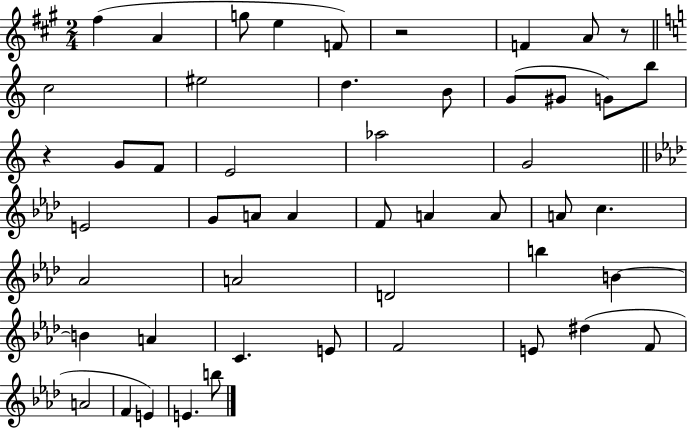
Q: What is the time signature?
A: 2/4